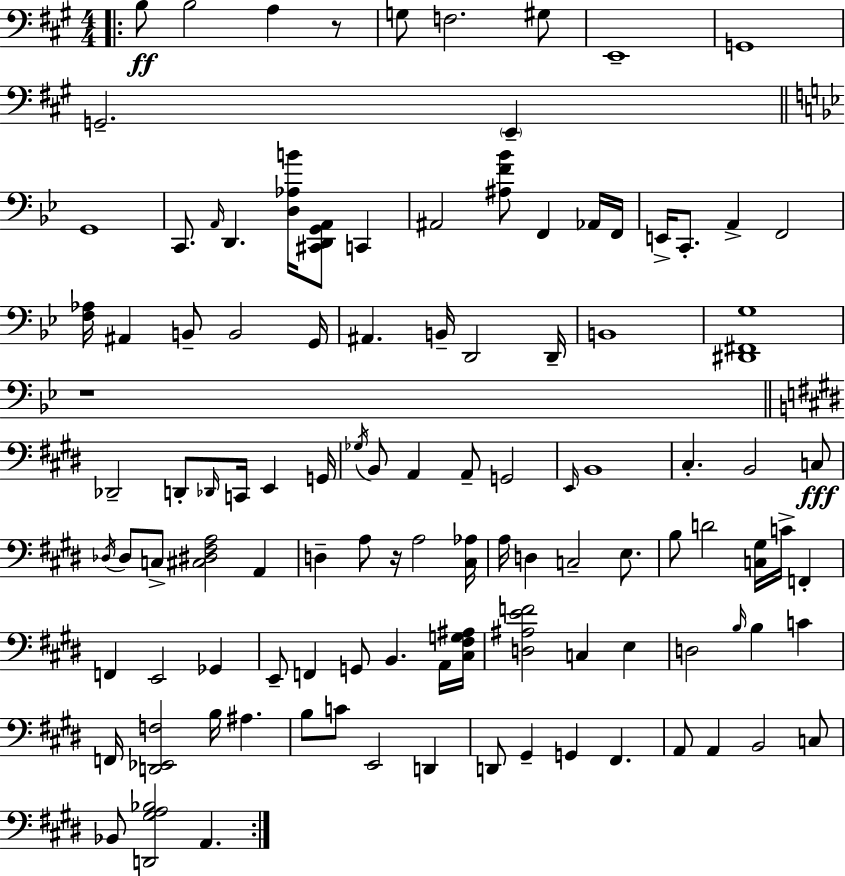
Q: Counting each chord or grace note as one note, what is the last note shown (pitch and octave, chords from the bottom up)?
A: A2